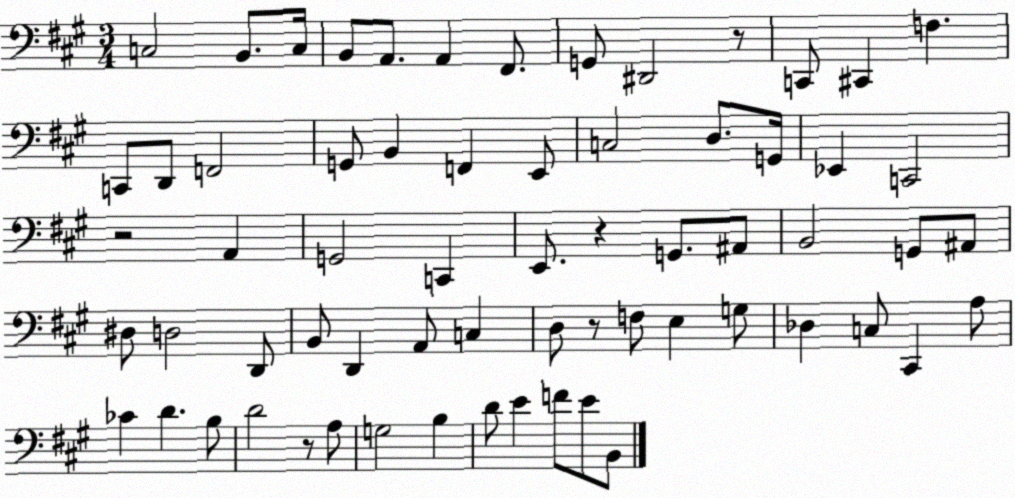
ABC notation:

X:1
T:
M:3/4
L:1/8
K:A clef=bass
=C,4 B,,3/2 =C,/2 | B,, A,,3/2 A,,2 F,,3/2 | =G,, ^D,,4 z | =C,, ^C,,2 =F,3 |
=C,, D,, =F,,4 | =G,, B,,2 =F,,2 E,, | =C,4 D,3/2 =G,,/2 | _E,,2 =C,,4 |
z4 A,,2 | =G,,4 =C,,2 | E,,3/2 z2 =G,,3/2 ^A,, | B,,4 =G,, ^A,, |
^D, =D,4 =D,, | B,, D,,2 A,, =C,2 | D, z =F, E,2 =G, | _D,2 =C, ^C,,2 A, |
_C2 D3 B, | D4 z A, | =G,4 B,2 | D E2 =F E B,, |]